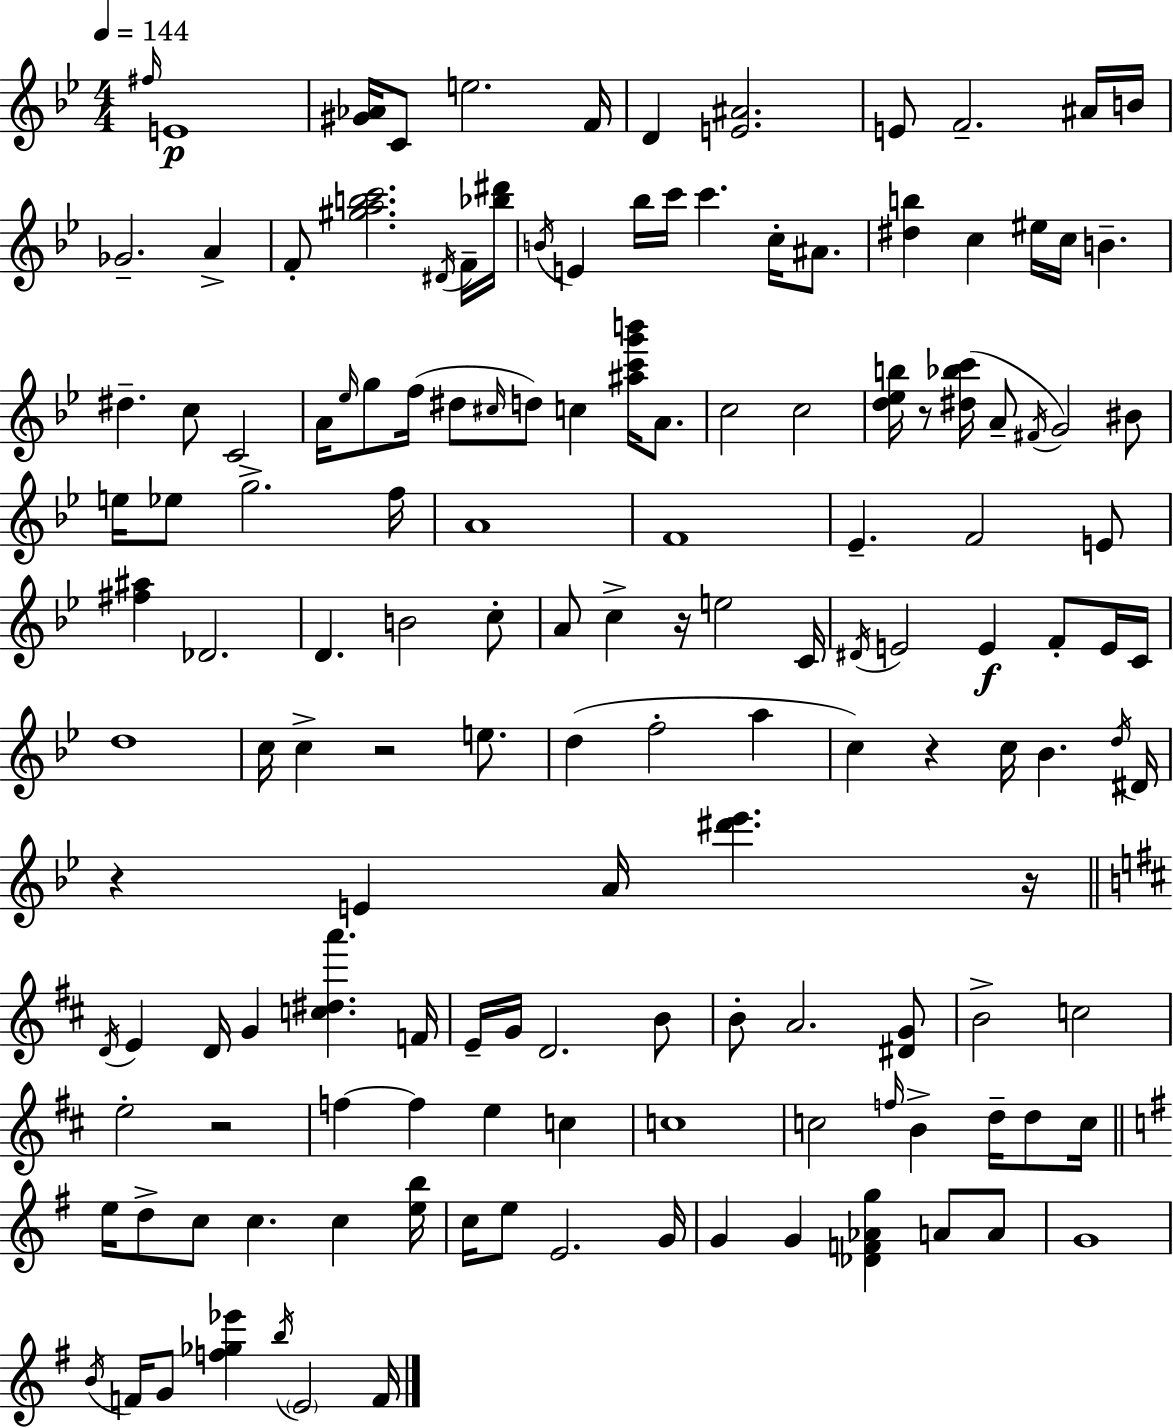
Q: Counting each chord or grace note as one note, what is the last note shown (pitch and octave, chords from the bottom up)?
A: F4